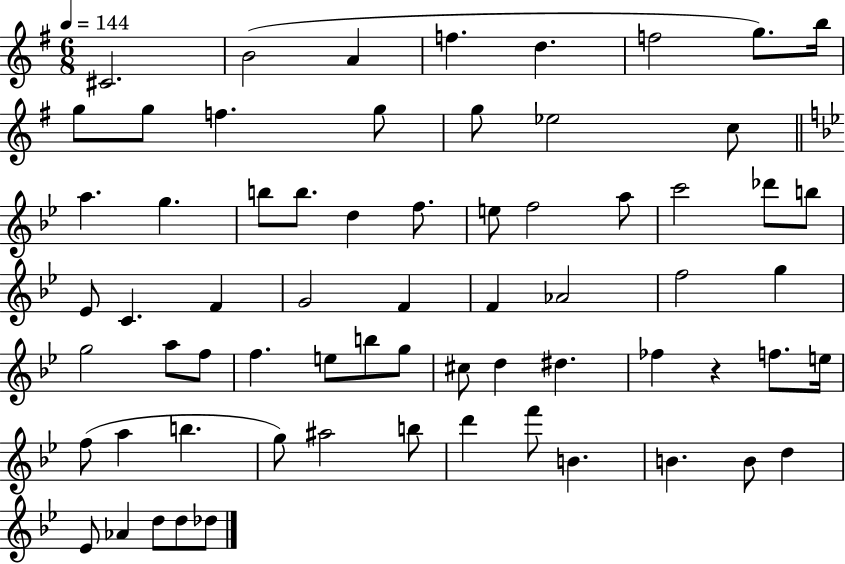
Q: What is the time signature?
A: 6/8